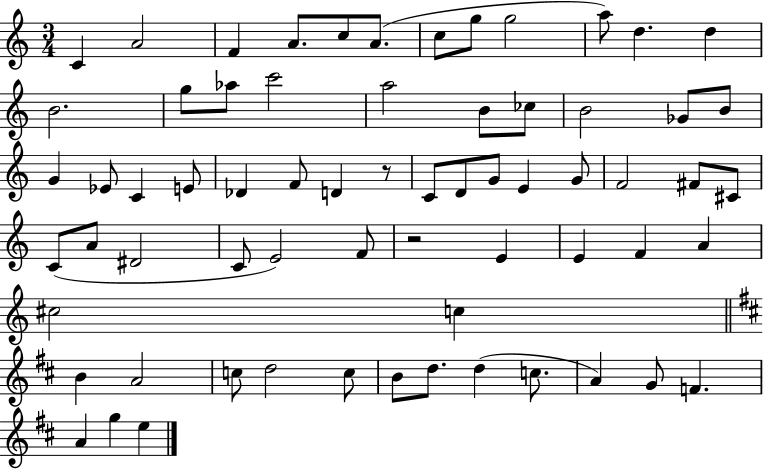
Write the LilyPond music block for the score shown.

{
  \clef treble
  \numericTimeSignature
  \time 3/4
  \key c \major
  c'4 a'2 | f'4 a'8. c''8 a'8.( | c''8 g''8 g''2 | a''8) d''4. d''4 | \break b'2. | g''8 aes''8 c'''2 | a''2 b'8 ces''8 | b'2 ges'8 b'8 | \break g'4 ees'8 c'4 e'8 | des'4 f'8 d'4 r8 | c'8 d'8 g'8 e'4 g'8 | f'2 fis'8 cis'8 | \break c'8( a'8 dis'2 | c'8 e'2) f'8 | r2 e'4 | e'4 f'4 a'4 | \break cis''2 c''4 | \bar "||" \break \key d \major b'4 a'2 | c''8 d''2 c''8 | b'8 d''8. d''4( c''8. | a'4) g'8 f'4. | \break a'4 g''4 e''4 | \bar "|."
}